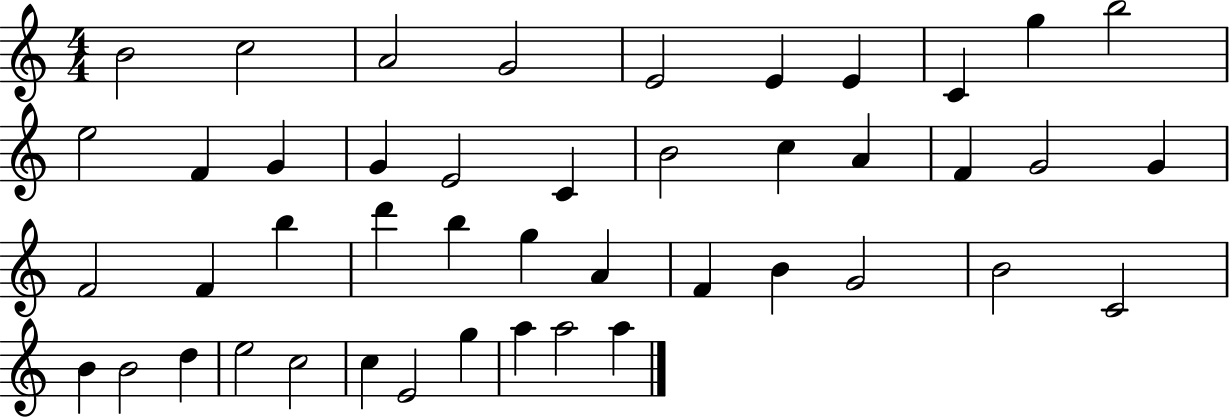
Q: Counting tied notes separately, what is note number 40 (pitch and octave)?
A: C5